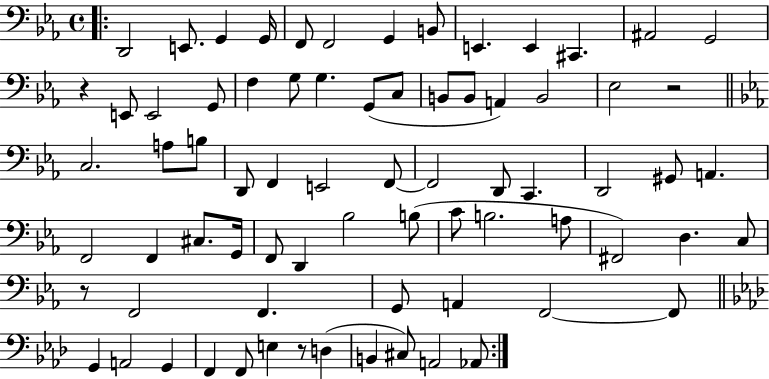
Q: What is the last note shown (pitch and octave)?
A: Ab2